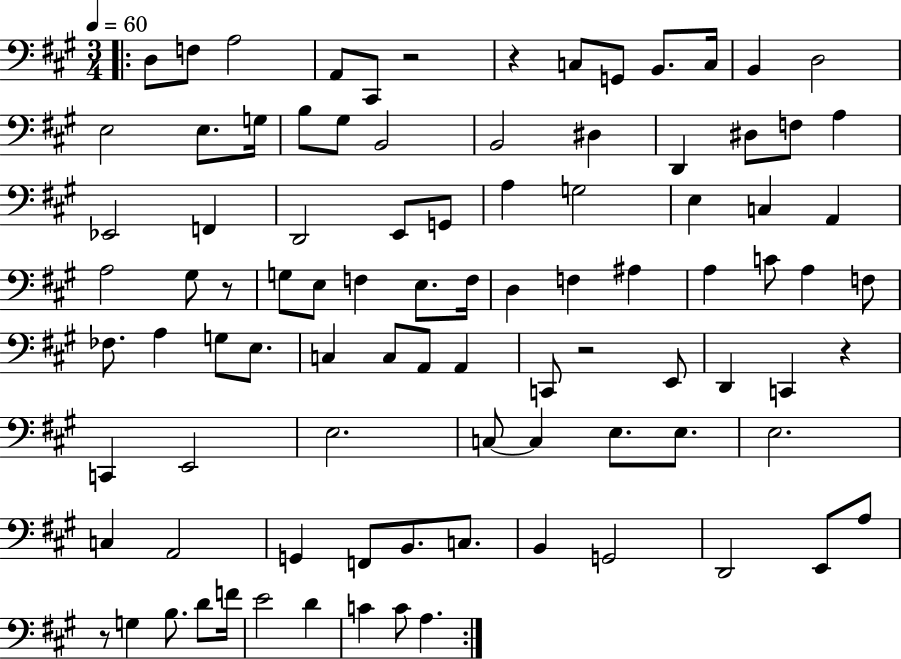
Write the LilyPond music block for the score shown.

{
  \clef bass
  \numericTimeSignature
  \time 3/4
  \key a \major
  \tempo 4 = 60
  \repeat volta 2 { \bar ".|:" d8 f8 a2 | a,8 cis,8 r2 | r4 c8 g,8 b,8. c16 | b,4 d2 | \break e2 e8. g16 | b8 gis8 b,2 | b,2 dis4 | d,4 dis8 f8 a4 | \break ees,2 f,4 | d,2 e,8 g,8 | a4 g2 | e4 c4 a,4 | \break a2 gis8 r8 | g8 e8 f4 e8. f16 | d4 f4 ais4 | a4 c'8 a4 f8 | \break fes8. a4 g8 e8. | c4 c8 a,8 a,4 | c,8 r2 e,8 | d,4 c,4 r4 | \break c,4 e,2 | e2. | c8~ c4 e8. e8. | e2. | \break c4 a,2 | g,4 f,8 b,8. c8. | b,4 g,2 | d,2 e,8 a8 | \break r8 g4 b8. d'8 f'16 | e'2 d'4 | c'4 c'8 a4. | }
}